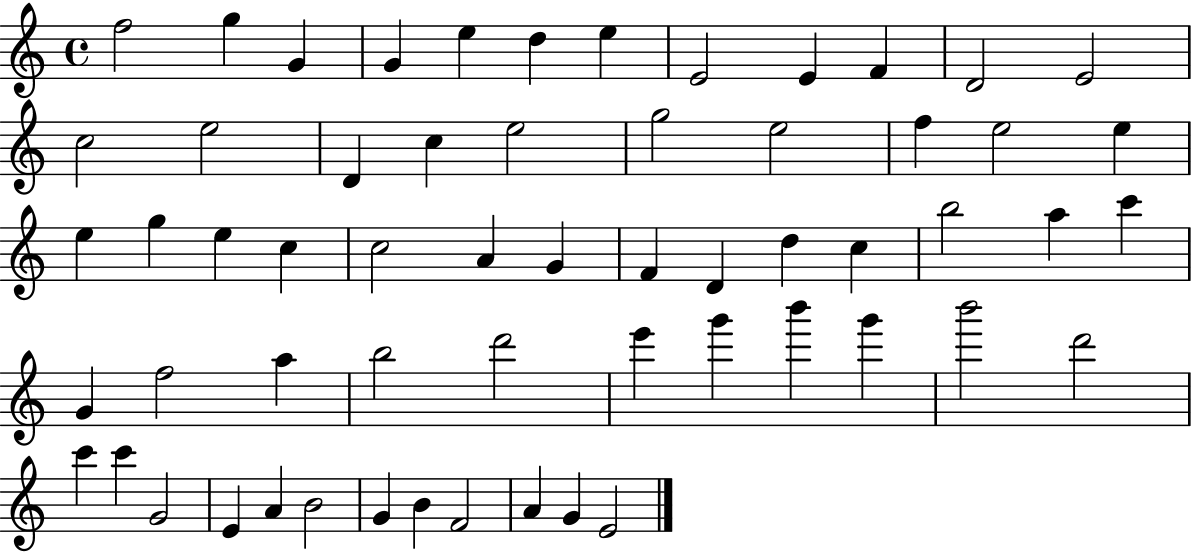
{
  \clef treble
  \time 4/4
  \defaultTimeSignature
  \key c \major
  f''2 g''4 g'4 | g'4 e''4 d''4 e''4 | e'2 e'4 f'4 | d'2 e'2 | \break c''2 e''2 | d'4 c''4 e''2 | g''2 e''2 | f''4 e''2 e''4 | \break e''4 g''4 e''4 c''4 | c''2 a'4 g'4 | f'4 d'4 d''4 c''4 | b''2 a''4 c'''4 | \break g'4 f''2 a''4 | b''2 d'''2 | e'''4 g'''4 b'''4 g'''4 | b'''2 d'''2 | \break c'''4 c'''4 g'2 | e'4 a'4 b'2 | g'4 b'4 f'2 | a'4 g'4 e'2 | \break \bar "|."
}